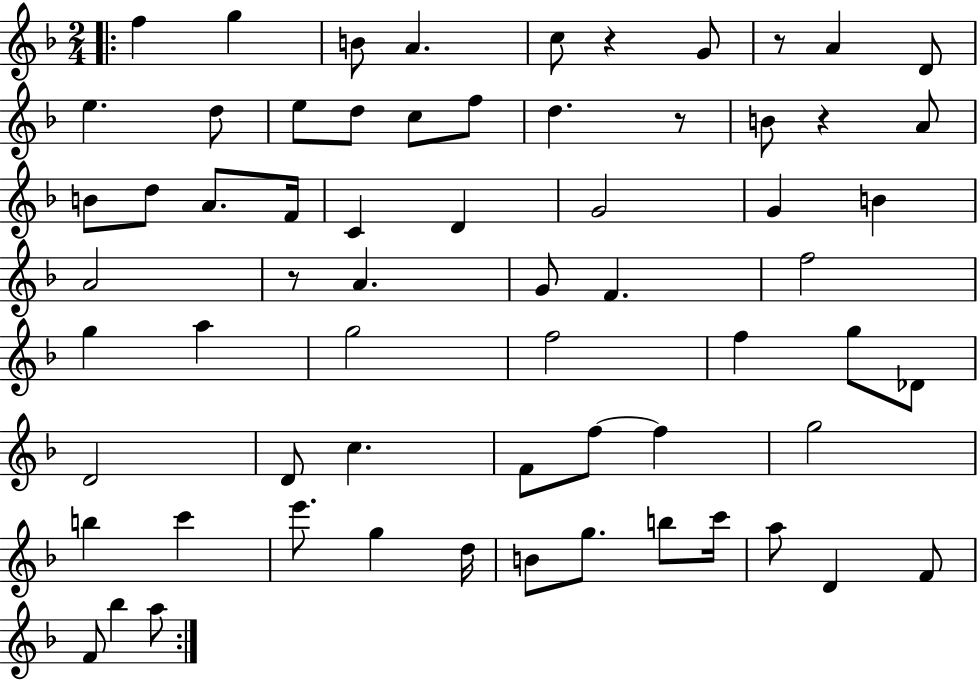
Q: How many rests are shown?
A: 5